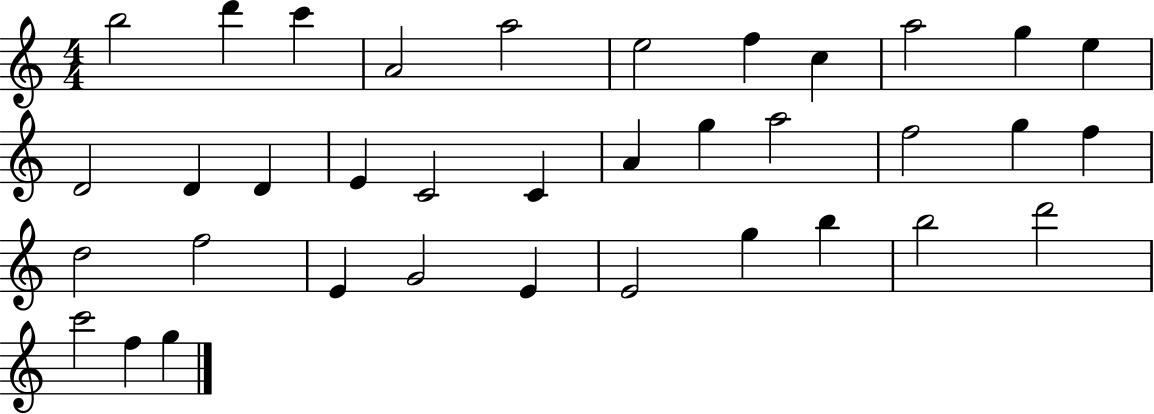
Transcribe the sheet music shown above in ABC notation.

X:1
T:
M:4/4
L:1/8
K:C
b4 d'2 c'2 | A4 a4 | e4 f2 c2 | a4 g2 e2 |
D4 D2 D2 | E2 C4 C2 | A2 g2 a4 | f4 g2 f2 |
d4 f4 | E2 G4 E2 | E4 g2 b2 | b4 d'4 |
c'4 f2 g2 |]